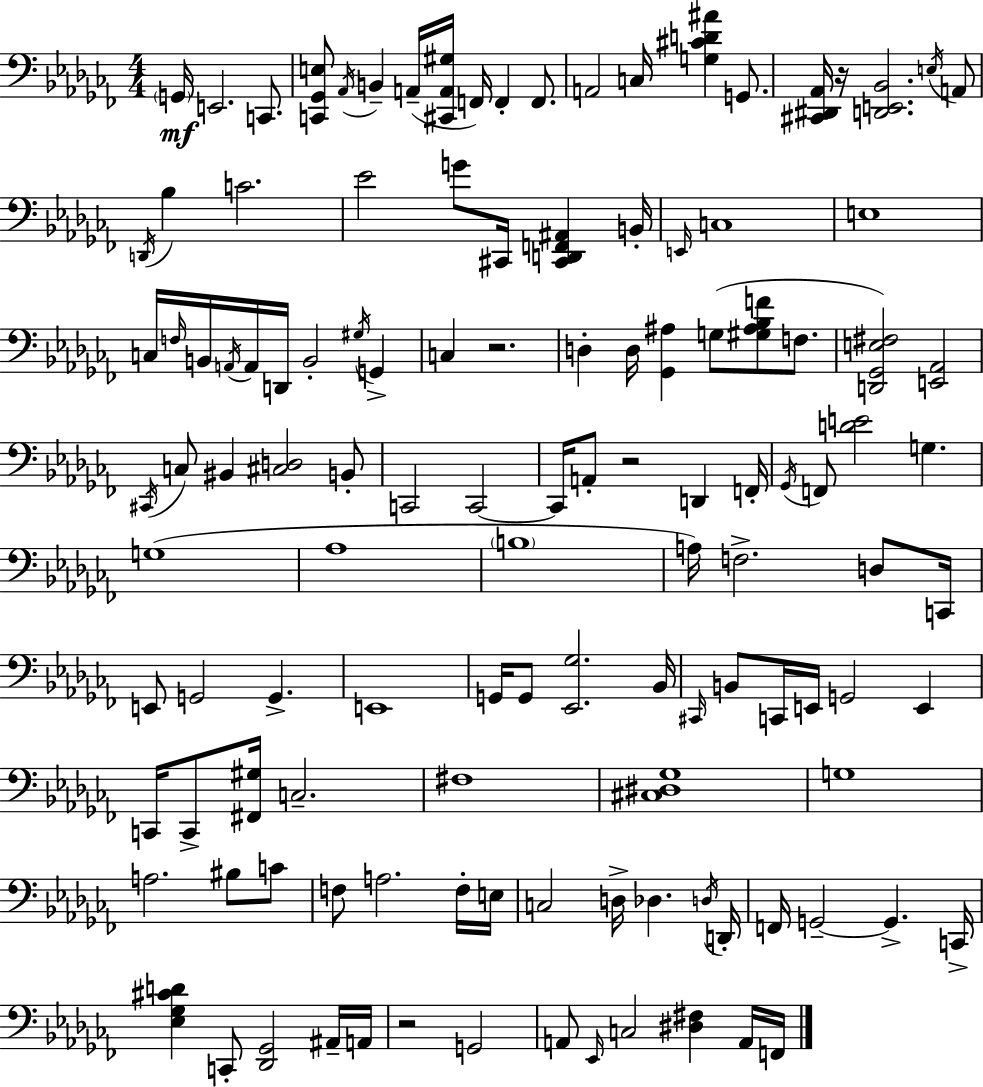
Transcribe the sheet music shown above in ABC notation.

X:1
T:
M:4/4
L:1/8
K:Abm clef=bass
!mf!=G,,/2 =E,,6 =C,,3/2 | [=C,,G,,=E,] {/A,,/2} !tenuto!=B,,2 (!tenuto!=A,,/2 [^C,,=A,,^G,]/2 =F,,/2) .=F,,2 =F,,3/2 | =A,,4 =C,/2 [=G,^C=D^A]2 =G,,3/2 | [^C,,^D,,A,,]/2 z/2 [=D,,=E,,B,,]6 {/=E,/2} =A,, |
{/=D,,/2} B,2 =C6 | E4 =G ^C,,/2 [^C,,=D,,=F,,^A,,]2 .=B,,/2 | {=E,,/2} =C,8 | =E,8 |
=C,/2 {=F,/2} =B,,/2 {/=A,,/2} =A,,/2 =D,,/2 .=B,,4 {/^G,/2} !accent!=G,,2 | =C,2 z6 | .=D,2 =D,/2 [G,,^A,]2 (=G, [^G,^A,B,=F] =F,3/2 | [=D,,G,,=E,^F,]4) [=E,,A,,]4 |
{/^C,,/2} =C, ^B,,2 [^C,=D,]4 .=B,, | =C,,4 =C,,4- | =C,,/2 .=A,, z4 =D,,2 .=F,,/2 | {/G,,/2} =F,, [=D=E]4 =G,3 |
(=G,8 | A,8 | =B,8 | =A,/2) !accent!=F,6 =D, =C,,/2 |
=E,, =G,,4 !accent!=G,,3 | =E,,8 | =G,,/2 =G,, [E,,_G,]6 B,,/2 | {^C,,/2} =B,, =C,,/2 =E,,/2 =G,,4 =E,,2 |
=C,,/2 !accent!=C,, [^F,,^G,]/2 !tenuto!=C,6 | ^F,8 | [^C,^D,G,]8 | =G,8 |
=A,6 ^B, =C | =F, =A,6 .=F,/2 =E,/2 | =C,4 !accent!=D,/2 _D,3 {/=D,/2} .=D,,/2 | =F,,/2 !tenuto!=G,,4- !accent!=G,,3 !accent!=C,,/2 |
[E,G,^C=D]2 .=C,, [_D,,G,,]4 !tenuto!^A,,/2 =A,,/2 | z4 =G,,4 | =A,, {E,,/2} =C,4 [^D,^F,]2 =A,,/2 =F,,/2 |]